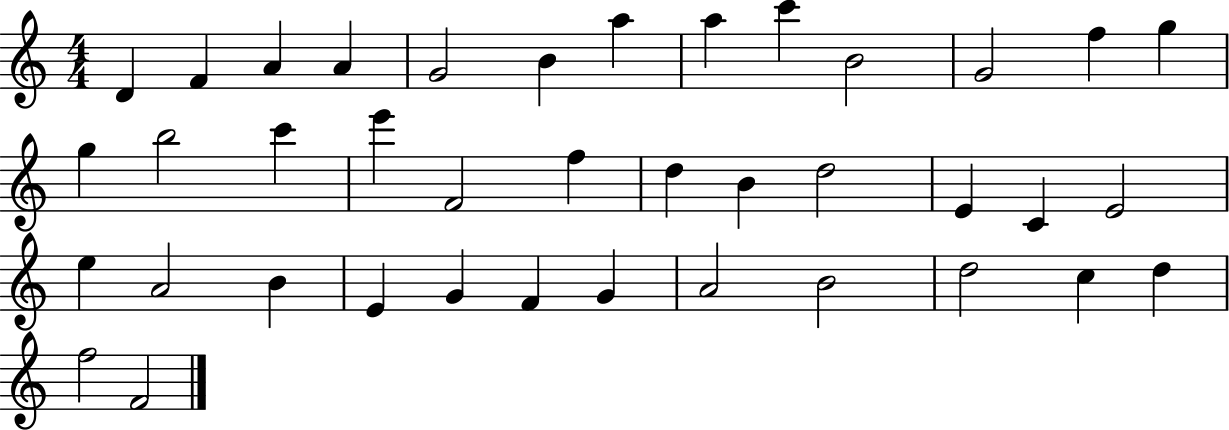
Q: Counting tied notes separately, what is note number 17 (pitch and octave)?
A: E6